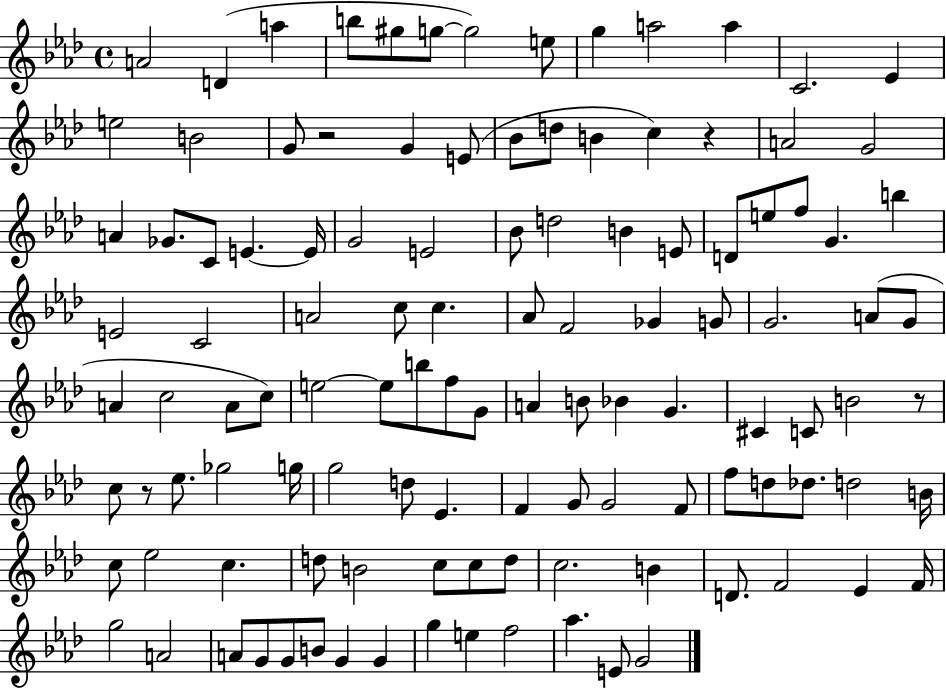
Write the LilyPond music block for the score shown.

{
  \clef treble
  \time 4/4
  \defaultTimeSignature
  \key aes \major
  a'2 d'4( a''4 | b''8 gis''8 g''8~ g''2) e''8 | g''4 a''2 a''4 | c'2. ees'4 | \break e''2 b'2 | g'8 r2 g'4 e'8( | bes'8 d''8 b'4 c''4) r4 | a'2 g'2 | \break a'4 ges'8. c'8 e'4.~ e'16 | g'2 e'2 | bes'8 d''2 b'4 e'8 | d'8 e''8 f''8 g'4. b''4 | \break e'2 c'2 | a'2 c''8 c''4. | aes'8 f'2 ges'4 g'8 | g'2. a'8( g'8 | \break a'4 c''2 a'8 c''8) | e''2~ e''8 b''8 f''8 g'8 | a'4 b'8 bes'4 g'4. | cis'4 c'8 b'2 r8 | \break c''8 r8 ees''8. ges''2 g''16 | g''2 d''8 ees'4. | f'4 g'8 g'2 f'8 | f''8 d''8 des''8. d''2 b'16 | \break c''8 ees''2 c''4. | d''8 b'2 c''8 c''8 d''8 | c''2. b'4 | d'8. f'2 ees'4 f'16 | \break g''2 a'2 | a'8 g'8 g'8 b'8 g'4 g'4 | g''4 e''4 f''2 | aes''4. e'8 g'2 | \break \bar "|."
}